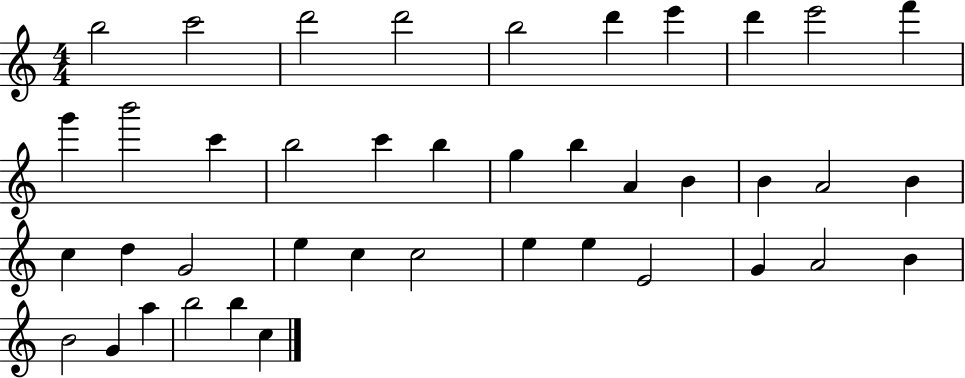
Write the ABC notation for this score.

X:1
T:
M:4/4
L:1/8
K:C
b4 c'4 | d'4 d'4 | b4 d'2 e'2 | d'2 e'4 f'2 |
g'2 b'4 c'2 | b4 c'2 b2 | g2 b2 A2 B2 | B2 A4 B2 |
c2 d2 G4 | e2 c2 c4 | e2 e2 E4 | G2 A4 B2 |
B4 G2 a2 | b4 b2 c2 |]